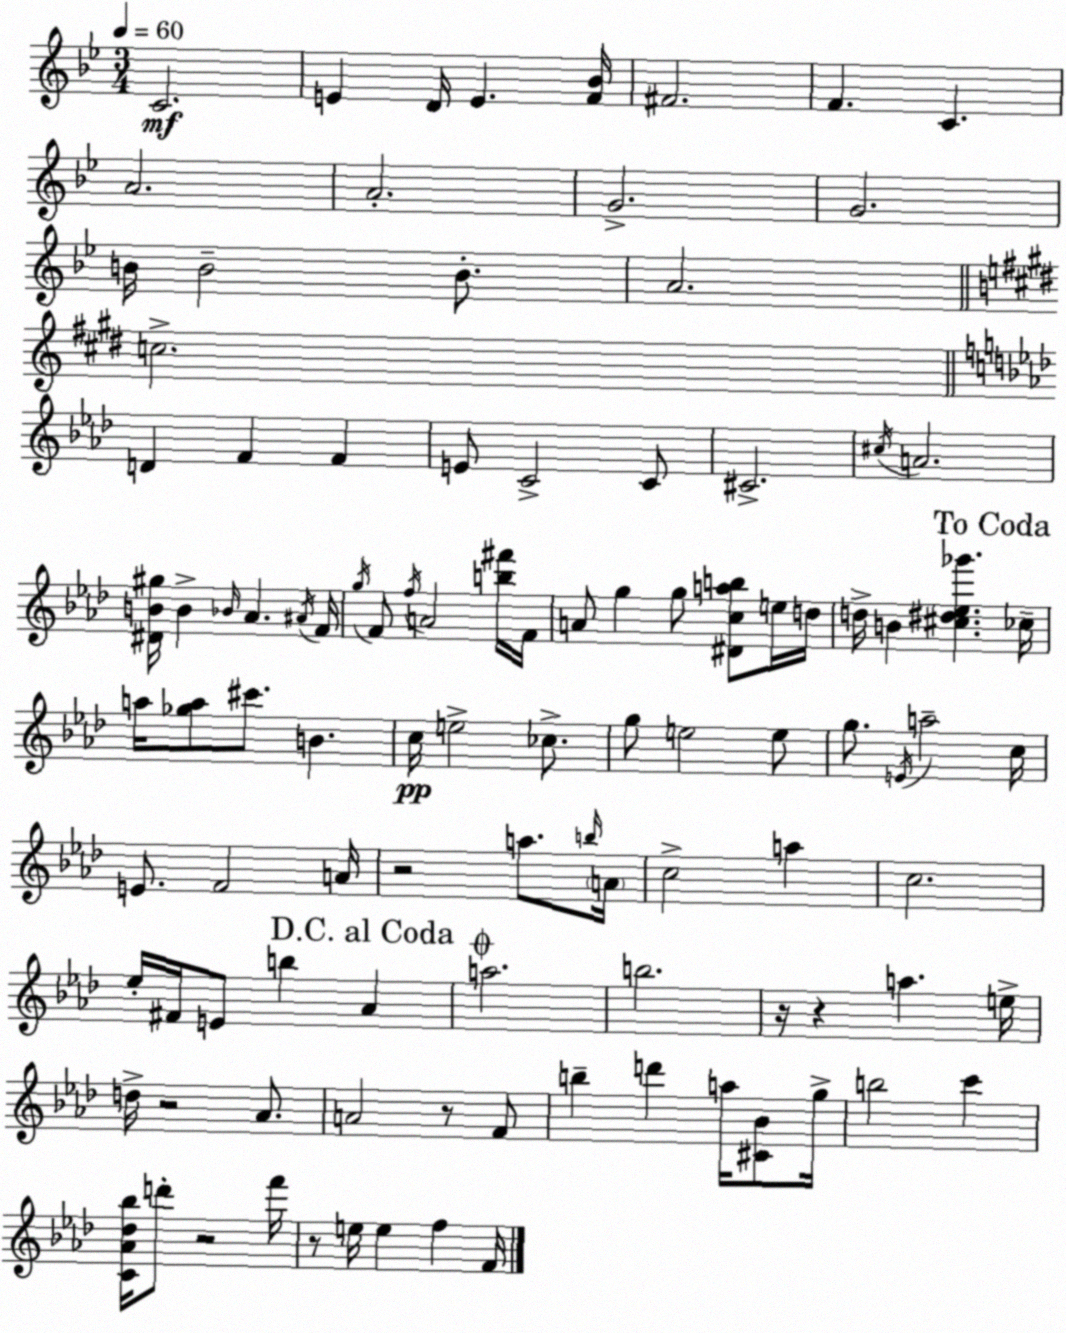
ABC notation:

X:1
T:
M:3/4
L:1/8
Q:1/4=60
K:Bb
!mf!C6 | =E2 D/2 =E3 [FB]/2 | ^F6 | F3 C3 |
A6 | .A6 | !accent!G6 | G6 |
=B/2 !tenuto!=B4 .=B3/2 | A6 ||
K:E
!accent!=c6 ||
K:Ab
=D2 F2 F2 | =E !accent!C4 C | !accent!^C6 | {/^c/2} =A6 |
[^D=B^g]/2 !accent!=B2 {_B/2} A3 {/^A/2} F/2 | {/g/2} F {/f/2} =A4 [=b^f']/2 =F/2 | =A g2 g [^Dc=a=b] =e/2 =d/2 | !accent!=d/2 =B2 [^c^de_g']3 !tenuto!_c/2 "^To Coda"|
=a/2 [_g=a] ^c'3/2 =B3 | !pp!c/2 !accent!=e4 !accent!_c3/2 | g =e4 =e | g3/2 {/=E/2} !tenuto!=a4 c/2 |
=E3/2 F4 =A/2 | z4 =a3/2 {=b/2} =A/2 | !accent!c4 =a2 | c6 |
.e/2 ^F/2 =E =b2 A2 "^D.C. al Coda"| !coda!=a6 | =b6 | z/2 z2 =a3 !accent!=e/2 |
!accent!=d/2 z4 A3/2 | =A4 z F | !tenuto!=b2 =d'2 =a/2 [^C_B] !accent!g/2 | =b4 c'2 |
[CAdb]/2 .=d' z4 f'/2 | z =e/2 =e2 f2 F/2 |]